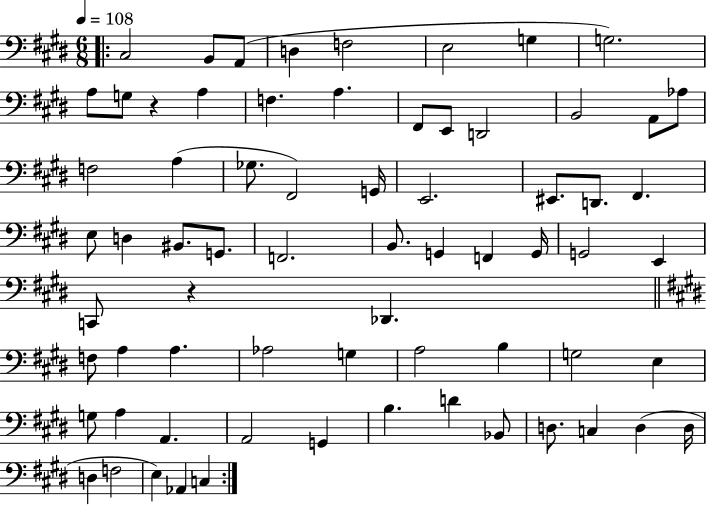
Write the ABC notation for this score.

X:1
T:
M:6/8
L:1/8
Q:1/4=108
K:E clef=bass
|: C,4 B,, (A,, | =D,2 =F,4 | E,4 =G,2 | =G,6) |
A, =G, z2 A,2 | =F,3 A,3 | F,, E,, =D,,4 | B,,4 A,, _A, |
=F,4 (A,2 | _G,3/2 F,,4) =G,,/2 | E,,6 | ^E,,3/2 =D,,3/2 F,,3 |
E, =D,2 ^B,,3/2 =G,,3/2 | =F,,6 | B,,3/2 =G,,2 =F,,2 =G,,/2 | =G,,4 E,,2 |
=C,, z2 _D,,3 ||
K:E clef=bass
=F, A,2 A,3 | _A,4 =G,2 | A,4 B,2 | =G,4 E,2 |
=G, A,2 A,,3 | A,,4 =G,,2 | B,3 =D2 _B,, | =D,3/2 =C,2 (=D,2 =D,/2 |
=D,2 =F,4 | E,2) _A,,2 =C,2 :|